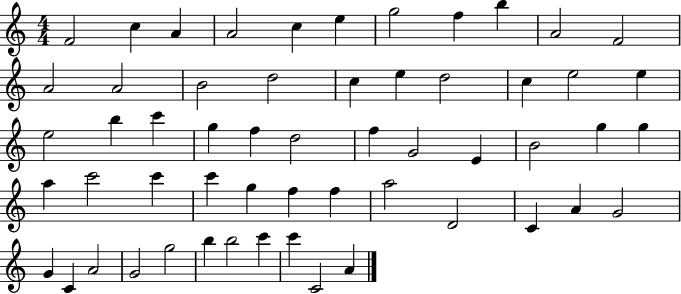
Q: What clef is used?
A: treble